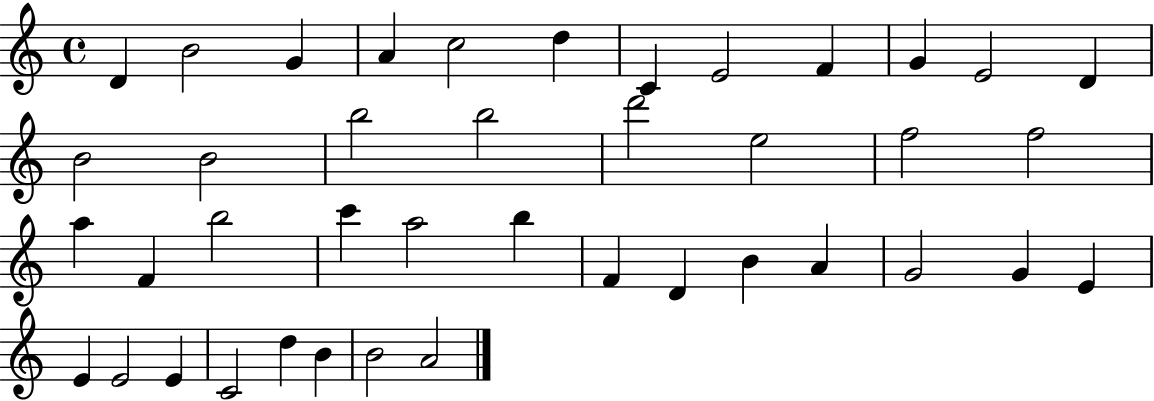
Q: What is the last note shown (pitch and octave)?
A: A4